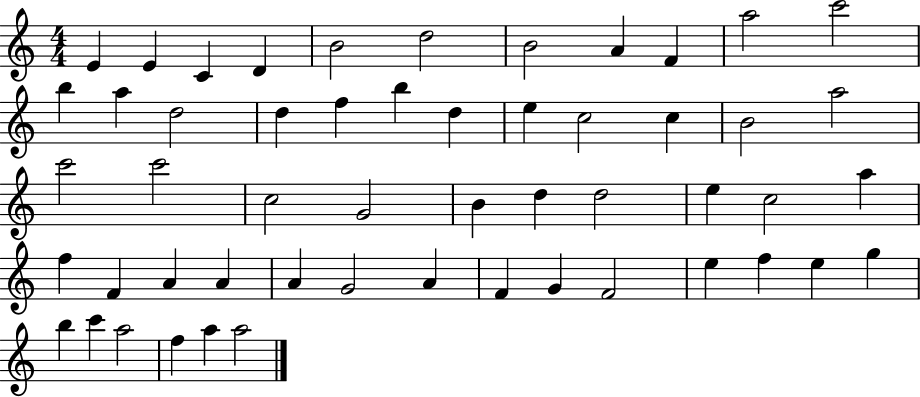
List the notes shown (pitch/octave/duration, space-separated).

E4/q E4/q C4/q D4/q B4/h D5/h B4/h A4/q F4/q A5/h C6/h B5/q A5/q D5/h D5/q F5/q B5/q D5/q E5/q C5/h C5/q B4/h A5/h C6/h C6/h C5/h G4/h B4/q D5/q D5/h E5/q C5/h A5/q F5/q F4/q A4/q A4/q A4/q G4/h A4/q F4/q G4/q F4/h E5/q F5/q E5/q G5/q B5/q C6/q A5/h F5/q A5/q A5/h